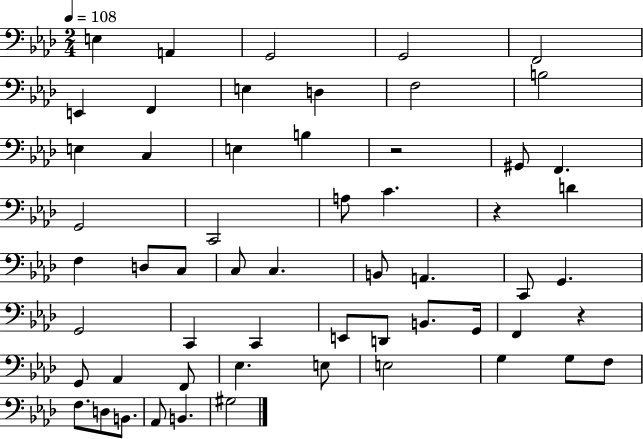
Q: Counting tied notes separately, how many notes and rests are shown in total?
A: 57